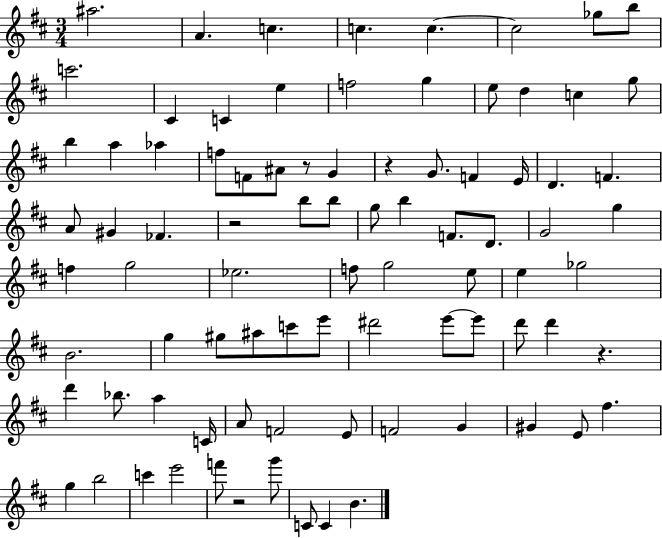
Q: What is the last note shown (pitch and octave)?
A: B4